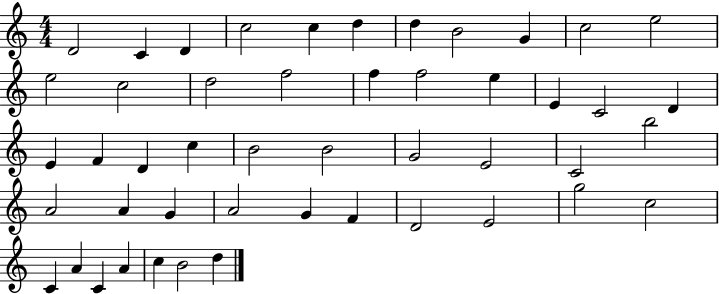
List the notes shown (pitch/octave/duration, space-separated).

D4/h C4/q D4/q C5/h C5/q D5/q D5/q B4/h G4/q C5/h E5/h E5/h C5/h D5/h F5/h F5/q F5/h E5/q E4/q C4/h D4/q E4/q F4/q D4/q C5/q B4/h B4/h G4/h E4/h C4/h B5/h A4/h A4/q G4/q A4/h G4/q F4/q D4/h E4/h G5/h C5/h C4/q A4/q C4/q A4/q C5/q B4/h D5/q